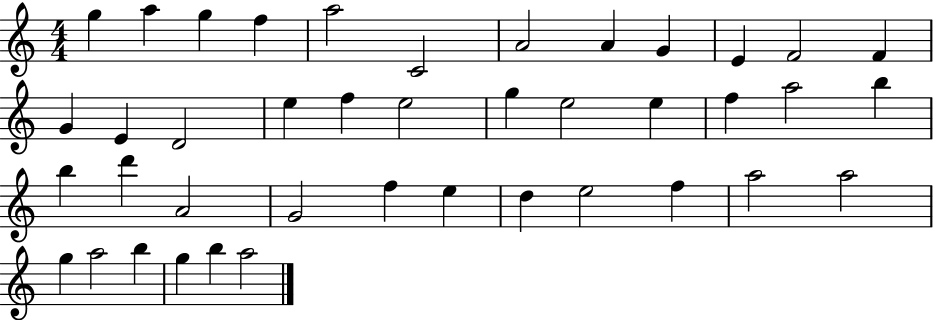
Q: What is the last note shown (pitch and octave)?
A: A5